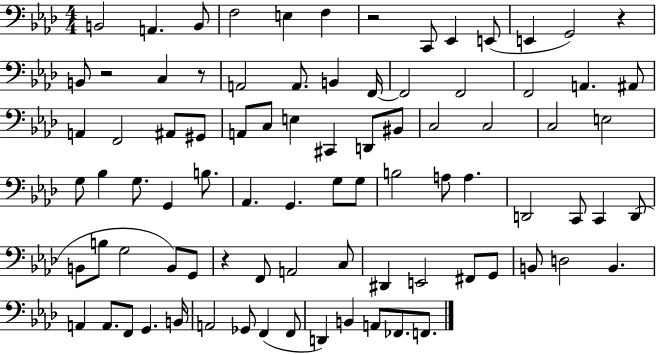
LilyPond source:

{
  \clef bass
  \numericTimeSignature
  \time 4/4
  \key aes \major
  b,2 a,4. b,8 | f2 e4 f4 | r2 c,8 ees,4 e,8( | e,4 g,2) r4 | \break b,8 r2 c4 r8 | a,2 a,8. b,4 f,16~ | f,2 f,2 | f,2 a,4. ais,8 | \break a,4 f,2 ais,8 gis,8 | a,8 c8 e4 cis,4 d,8 bis,8 | c2 c2 | c2 e2 | \break g8 bes4 g8. g,4 b8. | aes,4. g,4. g8 g8 | b2 a8 a4. | d,2 c,8 c,4 d,8( | \break b,8 b8 g2 b,8) g,8 | r4 f,8 a,2 c8 | dis,4 e,2 fis,8 g,8 | b,8 d2 b,4. | \break a,4 a,8. f,8 g,4. b,16 | a,2 ges,8 f,4( f,8 | d,4) b,4 a,8 fes,8. f,8. | \bar "|."
}